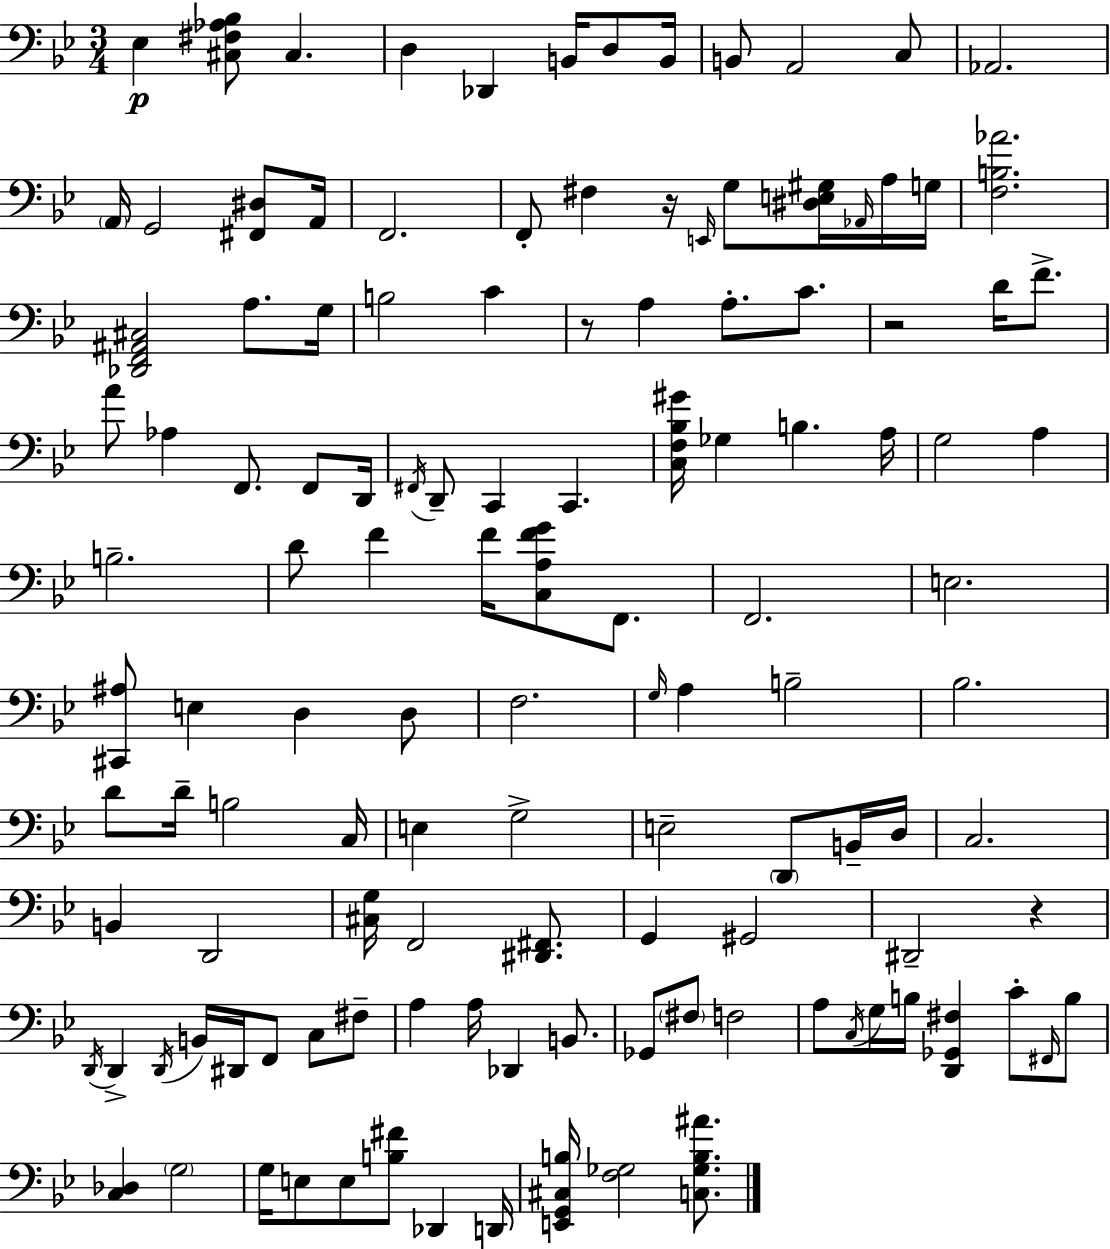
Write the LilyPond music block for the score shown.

{
  \clef bass
  \numericTimeSignature
  \time 3/4
  \key bes \major
  ees4\p <cis fis aes bes>8 cis4. | d4 des,4 b,16 d8 b,16 | b,8 a,2 c8 | aes,2. | \break \parenthesize a,16 g,2 <fis, dis>8 a,16 | f,2. | f,8-. fis4 r16 \grace { e,16 } g8 <dis e gis>16 \grace { aes,16 } a16 g16 | <f b aes'>2. | \break <des, f, ais, cis>2 a8. g16 | b2 c'4 | r8 a4 a8.-. c'8. | r2 d'16 f'8.-> | \break a'8 aes4 f,8. f,8 d,16 | \acciaccatura { fis,16 } d,8-- c,4 c,4. | <c f bes gis'>16 ges4 b4. a16 | g2 a4 | \break b2.-- | d'8 f'4 f'16 <c a f' g'>8 f,8. | f,2. | e2. | \break <cis, ais>8 e4 d4 d8 | f2. | \grace { g16 } a4 b2-- | bes2. | \break d'8 d'16-- b2 c16 | e4 g2-> | e2-- \parenthesize d,8 b,16-- d16 | c2. | \break b,4 d,2 | <cis g>16 f,2 <dis, fis,>8. | g,4 gis,2 | dis,2-- r4 | \break \acciaccatura { d,16 } d,4-> \acciaccatura { d,16 } b,16 dis,16 f,8 c8 fis8-- | a4 a16 des,4 b,8. | ges,8 \parenthesize fis8 f2 | a8 \acciaccatura { c16 } g16 b16 <d, ges, fis>4 c'8-. \grace { fis,16 } b8 | \break <c des>4 \parenthesize g2 | g16 e8 e8 <b fis'>8 des,4 d,16 | <e, g, cis b>16 <f ges>2 <c ges b ais'>8. | \bar "|."
}